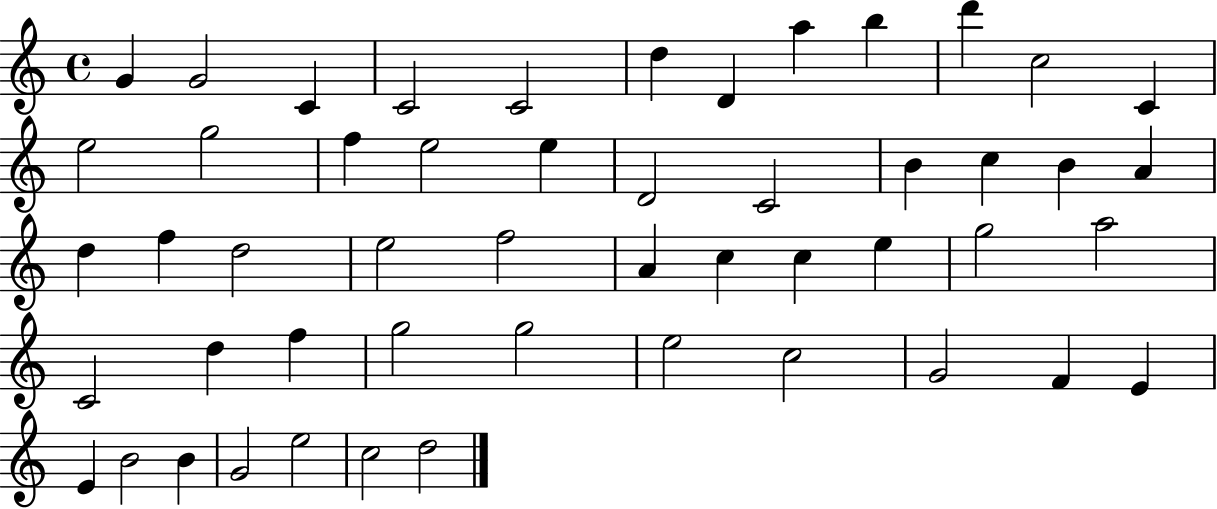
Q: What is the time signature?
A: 4/4